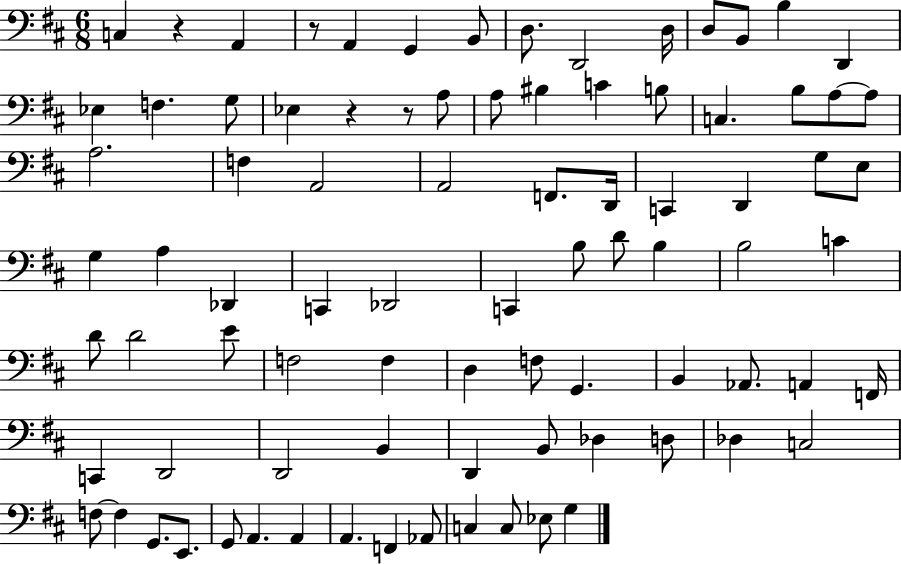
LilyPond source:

{
  \clef bass
  \numericTimeSignature
  \time 6/8
  \key d \major
  c4 r4 a,4 | r8 a,4 g,4 b,8 | d8. d,2 d16 | d8 b,8 b4 d,4 | \break ees4 f4. g8 | ees4 r4 r8 a8 | a8 bis4 c'4 b8 | c4. b8 a8~ a8 | \break a2. | f4 a,2 | a,2 f,8. d,16 | c,4 d,4 g8 e8 | \break g4 a4 des,4 | c,4 des,2 | c,4 b8 d'8 b4 | b2 c'4 | \break d'8 d'2 e'8 | f2 f4 | d4 f8 g,4. | b,4 aes,8. a,4 f,16 | \break c,4 d,2 | d,2 b,4 | d,4 b,8 des4 d8 | des4 c2 | \break f8~ f4 g,8. e,8. | g,8 a,4. a,4 | a,4. f,4 aes,8 | c4 c8 ees8 g4 | \break \bar "|."
}